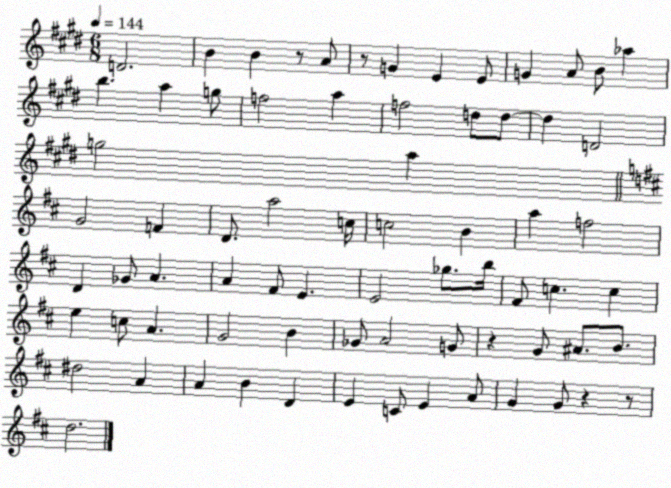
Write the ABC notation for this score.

X:1
T:
M:6/8
L:1/8
Q:1/4=144
K:E
=D6 | B2 B2 z A | z =G2 E2 E | =G2 A B _a2 |
b3 a2 =g | =f4 a2 | =f4 =d =d- | =d2 =D4 |
=g4 a2 ||
K:D
G4 =F2 | D3/2 a4 =c/2 | =c4 B2 | a2 =f4 |
D2 _G A3 | A2 F E3 | E4 _g3/2 b/2 | F =c3 =c2 |
e2 =c A3 | G4 B2 | _G A4 =G | z2 G ^A3/2 B3/2 |
^d4 A2 | A2 B2 D2 | E2 =C E2 A | G2 G z2 z |
d6 |]